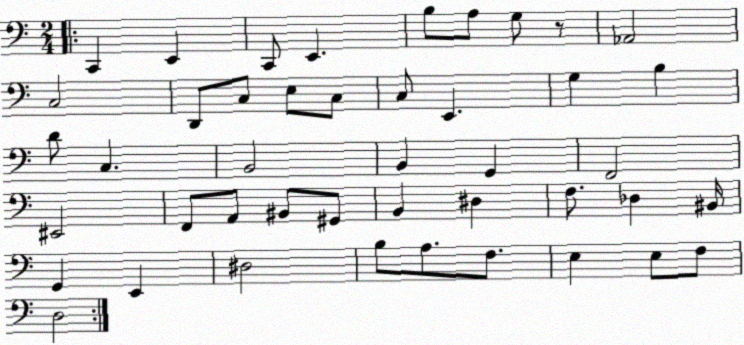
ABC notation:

X:1
T:
M:2/4
L:1/8
K:C clef=bass
|: C,,2 E,,2 | C,, E,,3 | B, A, G, z | _A,,4 |
C,4 | D,, C, E, C, | C, E,,3 | G,2 B,2 |
D C,3 | B,,4 | B,,2 G,,2 | F,,4 |
^E,,4 | F,, A,, ^B,, ^G,, | B,,2 ^D,2 | F,3/2 _D,2 ^B,,/2 |
G,,2 E,,2 | ^D,4 | B, A,3/2 F,3/2 | E,2 E, F, |
D,4 :|